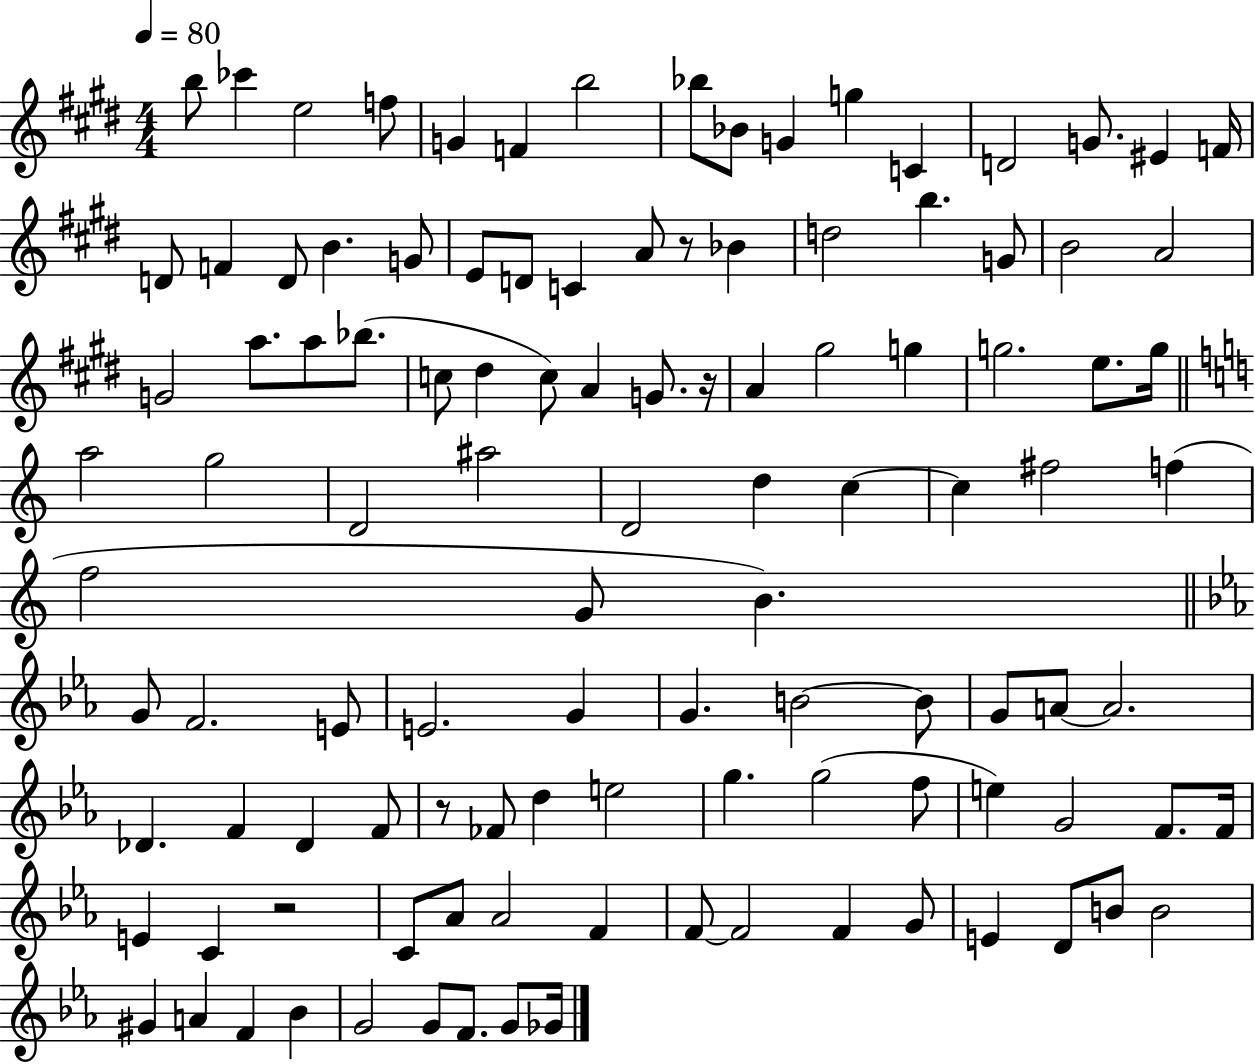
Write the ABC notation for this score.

X:1
T:
M:4/4
L:1/8
Q:1/4=80
K:E
b _c'2 e4 =f | =G2 =F2 b4 | _b _B =G2 =g2 =C2 | =D4 =G3/2 ^E2 =F/2 |
=D =F2 =D B3 =G | E =D =C2 A z _B2 | =d4 b3 =G | B4 A4 |
=G4 a3/2 a (_b3/2 | =c d2 =c) A2 =G3/2 z/2 | A2 g4 =g2 | =g6 e3/2 =g/2 ||
K:C
a4 g4 | D4 ^a4 | D4 d2 c2- | c2 ^f4 (=f2 |
f4 G B3) ||
K:Eb
G F6 =E | =E6 G2 | G3 =B4- =B | G =A- =A6 |
_D3 F2 _D2 F | z _F d2 =e4 | g3 (g4 f | =e2) G4 F3/2 F/2 |
=E2 C2 z4 | C A A4 F2 | F- F4 F2 G | =E2 D =B =B4 |
^G2 =A2 F2 B2 | G4 G F3/2 G _G/2 |]